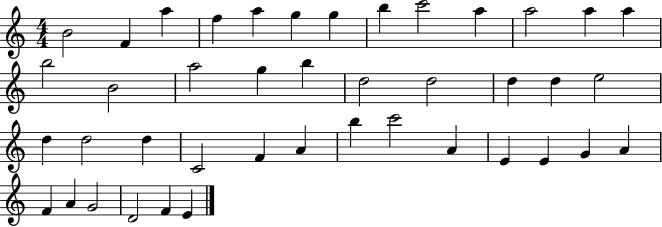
B4/h F4/q A5/q F5/q A5/q G5/q G5/q B5/q C6/h A5/q A5/h A5/q A5/q B5/h B4/h A5/h G5/q B5/q D5/h D5/h D5/q D5/q E5/h D5/q D5/h D5/q C4/h F4/q A4/q B5/q C6/h A4/q E4/q E4/q G4/q A4/q F4/q A4/q G4/h D4/h F4/q E4/q